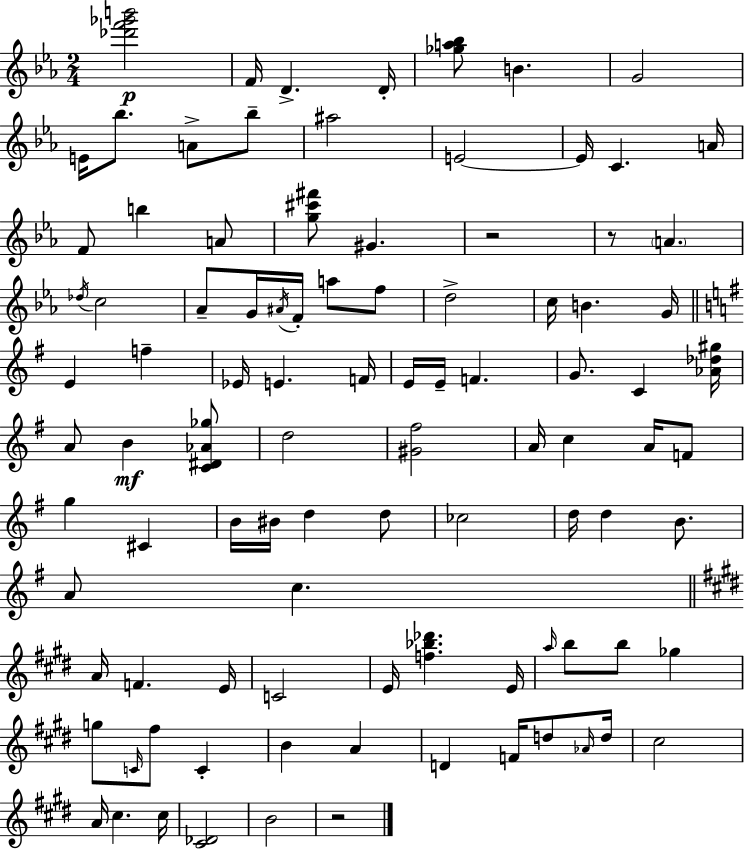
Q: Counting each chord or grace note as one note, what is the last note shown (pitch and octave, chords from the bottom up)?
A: B4